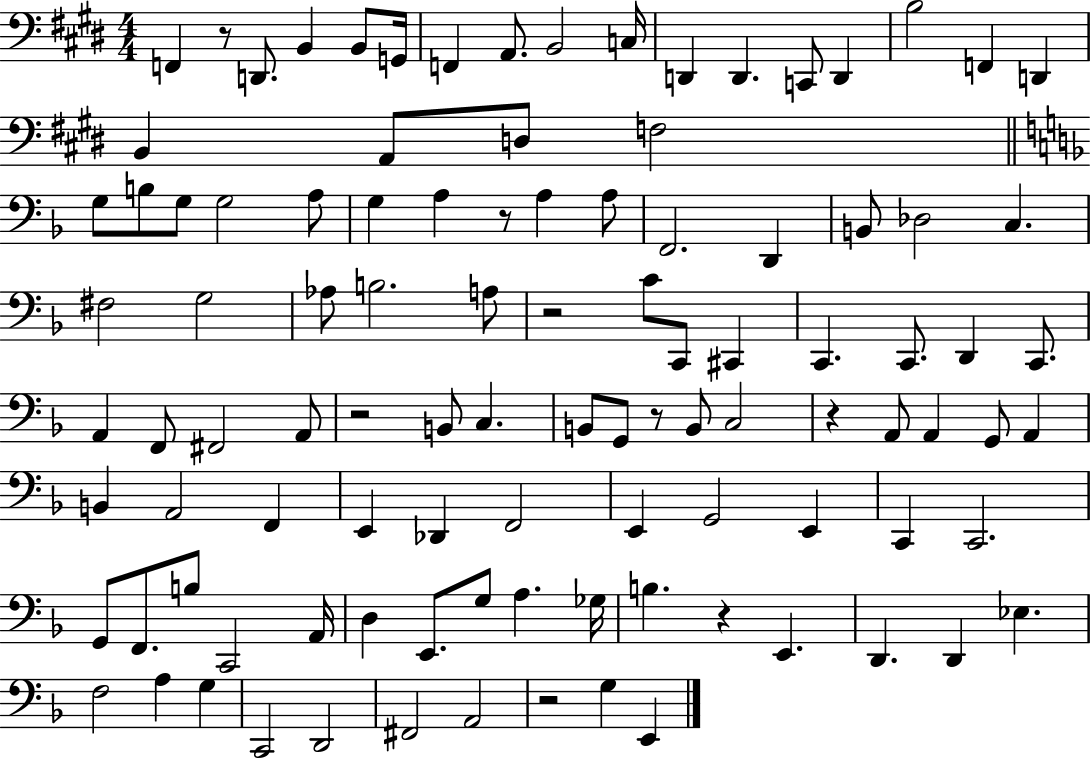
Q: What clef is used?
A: bass